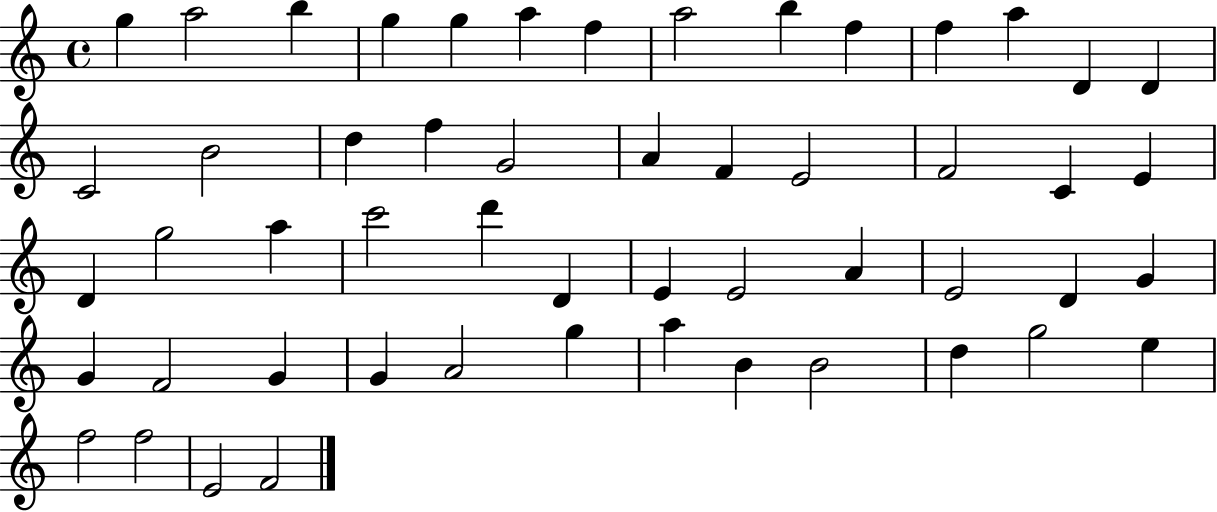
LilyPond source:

{
  \clef treble
  \time 4/4
  \defaultTimeSignature
  \key c \major
  g''4 a''2 b''4 | g''4 g''4 a''4 f''4 | a''2 b''4 f''4 | f''4 a''4 d'4 d'4 | \break c'2 b'2 | d''4 f''4 g'2 | a'4 f'4 e'2 | f'2 c'4 e'4 | \break d'4 g''2 a''4 | c'''2 d'''4 d'4 | e'4 e'2 a'4 | e'2 d'4 g'4 | \break g'4 f'2 g'4 | g'4 a'2 g''4 | a''4 b'4 b'2 | d''4 g''2 e''4 | \break f''2 f''2 | e'2 f'2 | \bar "|."
}